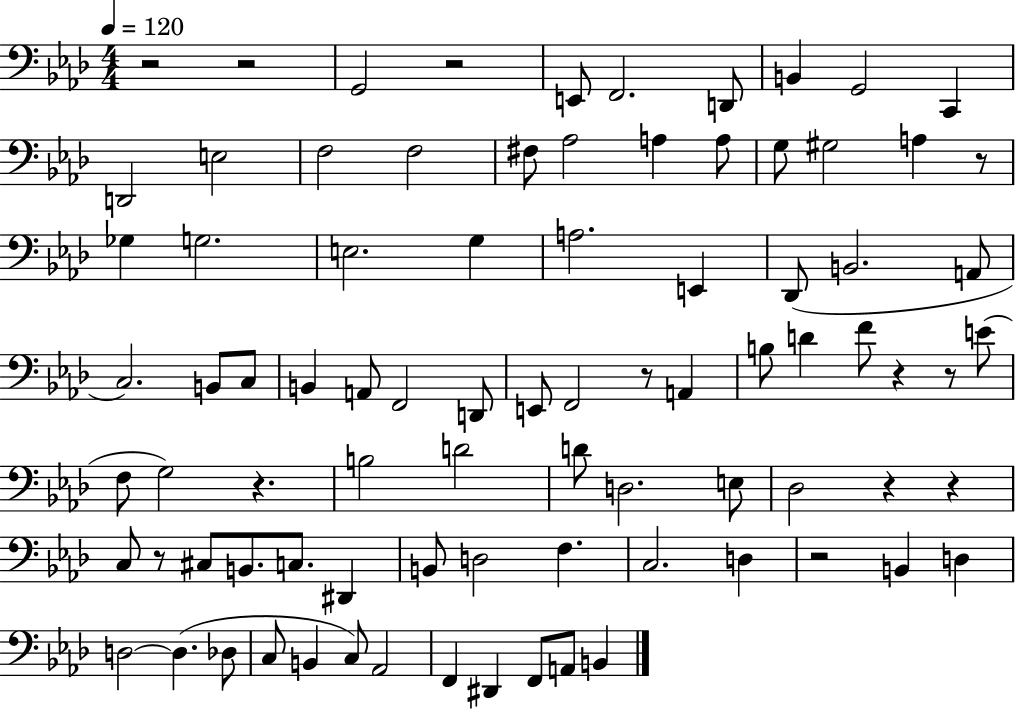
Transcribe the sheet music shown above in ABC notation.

X:1
T:
M:4/4
L:1/8
Q:1/4=120
K:Ab clef=bass
z4 z4 | G,,4 z4 | =E,, F,,6 =D,, | =B,,2 G,,4 C,,2 |
=D,,4 =E,4 | F,4 F,4 | ^F, A,4 =A,2 =A, | G, ^G,4 =A,2 z |
_G,2 =G,6 | =E,6 G,2 | =A,6 =E,,2 | (D,, =B,,6 =A,, |
C,6) =B,, C, | =B,,2 =A,, F,,4 =D,, | =E,, F,,4 z =A,,2 | =B, =D2 F z2 z (=E |
F, G,4) z3 | =B,4 =D4 | =D =D,6 =E, | D,4 z2 z2 |
C, z ^C, =B,,3/2 =C,3/2 ^D,,2 | =B,, =D,4 F,3 | C,6 =D,2 | z4 =B,,2 =D,2 |
=D,4- (=D,3 _D, | C, =B,,2 C,) A,,4 | F,,2 ^D,,2 F,, =A,, =B,,2 |]